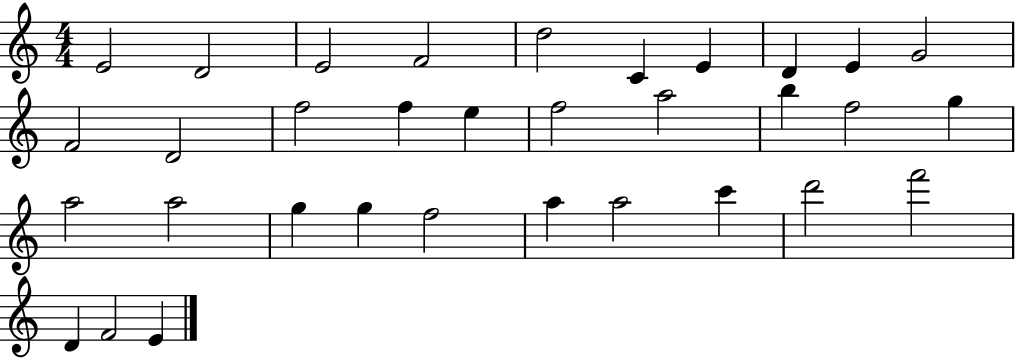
E4/h D4/h E4/h F4/h D5/h C4/q E4/q D4/q E4/q G4/h F4/h D4/h F5/h F5/q E5/q F5/h A5/h B5/q F5/h G5/q A5/h A5/h G5/q G5/q F5/h A5/q A5/h C6/q D6/h F6/h D4/q F4/h E4/q